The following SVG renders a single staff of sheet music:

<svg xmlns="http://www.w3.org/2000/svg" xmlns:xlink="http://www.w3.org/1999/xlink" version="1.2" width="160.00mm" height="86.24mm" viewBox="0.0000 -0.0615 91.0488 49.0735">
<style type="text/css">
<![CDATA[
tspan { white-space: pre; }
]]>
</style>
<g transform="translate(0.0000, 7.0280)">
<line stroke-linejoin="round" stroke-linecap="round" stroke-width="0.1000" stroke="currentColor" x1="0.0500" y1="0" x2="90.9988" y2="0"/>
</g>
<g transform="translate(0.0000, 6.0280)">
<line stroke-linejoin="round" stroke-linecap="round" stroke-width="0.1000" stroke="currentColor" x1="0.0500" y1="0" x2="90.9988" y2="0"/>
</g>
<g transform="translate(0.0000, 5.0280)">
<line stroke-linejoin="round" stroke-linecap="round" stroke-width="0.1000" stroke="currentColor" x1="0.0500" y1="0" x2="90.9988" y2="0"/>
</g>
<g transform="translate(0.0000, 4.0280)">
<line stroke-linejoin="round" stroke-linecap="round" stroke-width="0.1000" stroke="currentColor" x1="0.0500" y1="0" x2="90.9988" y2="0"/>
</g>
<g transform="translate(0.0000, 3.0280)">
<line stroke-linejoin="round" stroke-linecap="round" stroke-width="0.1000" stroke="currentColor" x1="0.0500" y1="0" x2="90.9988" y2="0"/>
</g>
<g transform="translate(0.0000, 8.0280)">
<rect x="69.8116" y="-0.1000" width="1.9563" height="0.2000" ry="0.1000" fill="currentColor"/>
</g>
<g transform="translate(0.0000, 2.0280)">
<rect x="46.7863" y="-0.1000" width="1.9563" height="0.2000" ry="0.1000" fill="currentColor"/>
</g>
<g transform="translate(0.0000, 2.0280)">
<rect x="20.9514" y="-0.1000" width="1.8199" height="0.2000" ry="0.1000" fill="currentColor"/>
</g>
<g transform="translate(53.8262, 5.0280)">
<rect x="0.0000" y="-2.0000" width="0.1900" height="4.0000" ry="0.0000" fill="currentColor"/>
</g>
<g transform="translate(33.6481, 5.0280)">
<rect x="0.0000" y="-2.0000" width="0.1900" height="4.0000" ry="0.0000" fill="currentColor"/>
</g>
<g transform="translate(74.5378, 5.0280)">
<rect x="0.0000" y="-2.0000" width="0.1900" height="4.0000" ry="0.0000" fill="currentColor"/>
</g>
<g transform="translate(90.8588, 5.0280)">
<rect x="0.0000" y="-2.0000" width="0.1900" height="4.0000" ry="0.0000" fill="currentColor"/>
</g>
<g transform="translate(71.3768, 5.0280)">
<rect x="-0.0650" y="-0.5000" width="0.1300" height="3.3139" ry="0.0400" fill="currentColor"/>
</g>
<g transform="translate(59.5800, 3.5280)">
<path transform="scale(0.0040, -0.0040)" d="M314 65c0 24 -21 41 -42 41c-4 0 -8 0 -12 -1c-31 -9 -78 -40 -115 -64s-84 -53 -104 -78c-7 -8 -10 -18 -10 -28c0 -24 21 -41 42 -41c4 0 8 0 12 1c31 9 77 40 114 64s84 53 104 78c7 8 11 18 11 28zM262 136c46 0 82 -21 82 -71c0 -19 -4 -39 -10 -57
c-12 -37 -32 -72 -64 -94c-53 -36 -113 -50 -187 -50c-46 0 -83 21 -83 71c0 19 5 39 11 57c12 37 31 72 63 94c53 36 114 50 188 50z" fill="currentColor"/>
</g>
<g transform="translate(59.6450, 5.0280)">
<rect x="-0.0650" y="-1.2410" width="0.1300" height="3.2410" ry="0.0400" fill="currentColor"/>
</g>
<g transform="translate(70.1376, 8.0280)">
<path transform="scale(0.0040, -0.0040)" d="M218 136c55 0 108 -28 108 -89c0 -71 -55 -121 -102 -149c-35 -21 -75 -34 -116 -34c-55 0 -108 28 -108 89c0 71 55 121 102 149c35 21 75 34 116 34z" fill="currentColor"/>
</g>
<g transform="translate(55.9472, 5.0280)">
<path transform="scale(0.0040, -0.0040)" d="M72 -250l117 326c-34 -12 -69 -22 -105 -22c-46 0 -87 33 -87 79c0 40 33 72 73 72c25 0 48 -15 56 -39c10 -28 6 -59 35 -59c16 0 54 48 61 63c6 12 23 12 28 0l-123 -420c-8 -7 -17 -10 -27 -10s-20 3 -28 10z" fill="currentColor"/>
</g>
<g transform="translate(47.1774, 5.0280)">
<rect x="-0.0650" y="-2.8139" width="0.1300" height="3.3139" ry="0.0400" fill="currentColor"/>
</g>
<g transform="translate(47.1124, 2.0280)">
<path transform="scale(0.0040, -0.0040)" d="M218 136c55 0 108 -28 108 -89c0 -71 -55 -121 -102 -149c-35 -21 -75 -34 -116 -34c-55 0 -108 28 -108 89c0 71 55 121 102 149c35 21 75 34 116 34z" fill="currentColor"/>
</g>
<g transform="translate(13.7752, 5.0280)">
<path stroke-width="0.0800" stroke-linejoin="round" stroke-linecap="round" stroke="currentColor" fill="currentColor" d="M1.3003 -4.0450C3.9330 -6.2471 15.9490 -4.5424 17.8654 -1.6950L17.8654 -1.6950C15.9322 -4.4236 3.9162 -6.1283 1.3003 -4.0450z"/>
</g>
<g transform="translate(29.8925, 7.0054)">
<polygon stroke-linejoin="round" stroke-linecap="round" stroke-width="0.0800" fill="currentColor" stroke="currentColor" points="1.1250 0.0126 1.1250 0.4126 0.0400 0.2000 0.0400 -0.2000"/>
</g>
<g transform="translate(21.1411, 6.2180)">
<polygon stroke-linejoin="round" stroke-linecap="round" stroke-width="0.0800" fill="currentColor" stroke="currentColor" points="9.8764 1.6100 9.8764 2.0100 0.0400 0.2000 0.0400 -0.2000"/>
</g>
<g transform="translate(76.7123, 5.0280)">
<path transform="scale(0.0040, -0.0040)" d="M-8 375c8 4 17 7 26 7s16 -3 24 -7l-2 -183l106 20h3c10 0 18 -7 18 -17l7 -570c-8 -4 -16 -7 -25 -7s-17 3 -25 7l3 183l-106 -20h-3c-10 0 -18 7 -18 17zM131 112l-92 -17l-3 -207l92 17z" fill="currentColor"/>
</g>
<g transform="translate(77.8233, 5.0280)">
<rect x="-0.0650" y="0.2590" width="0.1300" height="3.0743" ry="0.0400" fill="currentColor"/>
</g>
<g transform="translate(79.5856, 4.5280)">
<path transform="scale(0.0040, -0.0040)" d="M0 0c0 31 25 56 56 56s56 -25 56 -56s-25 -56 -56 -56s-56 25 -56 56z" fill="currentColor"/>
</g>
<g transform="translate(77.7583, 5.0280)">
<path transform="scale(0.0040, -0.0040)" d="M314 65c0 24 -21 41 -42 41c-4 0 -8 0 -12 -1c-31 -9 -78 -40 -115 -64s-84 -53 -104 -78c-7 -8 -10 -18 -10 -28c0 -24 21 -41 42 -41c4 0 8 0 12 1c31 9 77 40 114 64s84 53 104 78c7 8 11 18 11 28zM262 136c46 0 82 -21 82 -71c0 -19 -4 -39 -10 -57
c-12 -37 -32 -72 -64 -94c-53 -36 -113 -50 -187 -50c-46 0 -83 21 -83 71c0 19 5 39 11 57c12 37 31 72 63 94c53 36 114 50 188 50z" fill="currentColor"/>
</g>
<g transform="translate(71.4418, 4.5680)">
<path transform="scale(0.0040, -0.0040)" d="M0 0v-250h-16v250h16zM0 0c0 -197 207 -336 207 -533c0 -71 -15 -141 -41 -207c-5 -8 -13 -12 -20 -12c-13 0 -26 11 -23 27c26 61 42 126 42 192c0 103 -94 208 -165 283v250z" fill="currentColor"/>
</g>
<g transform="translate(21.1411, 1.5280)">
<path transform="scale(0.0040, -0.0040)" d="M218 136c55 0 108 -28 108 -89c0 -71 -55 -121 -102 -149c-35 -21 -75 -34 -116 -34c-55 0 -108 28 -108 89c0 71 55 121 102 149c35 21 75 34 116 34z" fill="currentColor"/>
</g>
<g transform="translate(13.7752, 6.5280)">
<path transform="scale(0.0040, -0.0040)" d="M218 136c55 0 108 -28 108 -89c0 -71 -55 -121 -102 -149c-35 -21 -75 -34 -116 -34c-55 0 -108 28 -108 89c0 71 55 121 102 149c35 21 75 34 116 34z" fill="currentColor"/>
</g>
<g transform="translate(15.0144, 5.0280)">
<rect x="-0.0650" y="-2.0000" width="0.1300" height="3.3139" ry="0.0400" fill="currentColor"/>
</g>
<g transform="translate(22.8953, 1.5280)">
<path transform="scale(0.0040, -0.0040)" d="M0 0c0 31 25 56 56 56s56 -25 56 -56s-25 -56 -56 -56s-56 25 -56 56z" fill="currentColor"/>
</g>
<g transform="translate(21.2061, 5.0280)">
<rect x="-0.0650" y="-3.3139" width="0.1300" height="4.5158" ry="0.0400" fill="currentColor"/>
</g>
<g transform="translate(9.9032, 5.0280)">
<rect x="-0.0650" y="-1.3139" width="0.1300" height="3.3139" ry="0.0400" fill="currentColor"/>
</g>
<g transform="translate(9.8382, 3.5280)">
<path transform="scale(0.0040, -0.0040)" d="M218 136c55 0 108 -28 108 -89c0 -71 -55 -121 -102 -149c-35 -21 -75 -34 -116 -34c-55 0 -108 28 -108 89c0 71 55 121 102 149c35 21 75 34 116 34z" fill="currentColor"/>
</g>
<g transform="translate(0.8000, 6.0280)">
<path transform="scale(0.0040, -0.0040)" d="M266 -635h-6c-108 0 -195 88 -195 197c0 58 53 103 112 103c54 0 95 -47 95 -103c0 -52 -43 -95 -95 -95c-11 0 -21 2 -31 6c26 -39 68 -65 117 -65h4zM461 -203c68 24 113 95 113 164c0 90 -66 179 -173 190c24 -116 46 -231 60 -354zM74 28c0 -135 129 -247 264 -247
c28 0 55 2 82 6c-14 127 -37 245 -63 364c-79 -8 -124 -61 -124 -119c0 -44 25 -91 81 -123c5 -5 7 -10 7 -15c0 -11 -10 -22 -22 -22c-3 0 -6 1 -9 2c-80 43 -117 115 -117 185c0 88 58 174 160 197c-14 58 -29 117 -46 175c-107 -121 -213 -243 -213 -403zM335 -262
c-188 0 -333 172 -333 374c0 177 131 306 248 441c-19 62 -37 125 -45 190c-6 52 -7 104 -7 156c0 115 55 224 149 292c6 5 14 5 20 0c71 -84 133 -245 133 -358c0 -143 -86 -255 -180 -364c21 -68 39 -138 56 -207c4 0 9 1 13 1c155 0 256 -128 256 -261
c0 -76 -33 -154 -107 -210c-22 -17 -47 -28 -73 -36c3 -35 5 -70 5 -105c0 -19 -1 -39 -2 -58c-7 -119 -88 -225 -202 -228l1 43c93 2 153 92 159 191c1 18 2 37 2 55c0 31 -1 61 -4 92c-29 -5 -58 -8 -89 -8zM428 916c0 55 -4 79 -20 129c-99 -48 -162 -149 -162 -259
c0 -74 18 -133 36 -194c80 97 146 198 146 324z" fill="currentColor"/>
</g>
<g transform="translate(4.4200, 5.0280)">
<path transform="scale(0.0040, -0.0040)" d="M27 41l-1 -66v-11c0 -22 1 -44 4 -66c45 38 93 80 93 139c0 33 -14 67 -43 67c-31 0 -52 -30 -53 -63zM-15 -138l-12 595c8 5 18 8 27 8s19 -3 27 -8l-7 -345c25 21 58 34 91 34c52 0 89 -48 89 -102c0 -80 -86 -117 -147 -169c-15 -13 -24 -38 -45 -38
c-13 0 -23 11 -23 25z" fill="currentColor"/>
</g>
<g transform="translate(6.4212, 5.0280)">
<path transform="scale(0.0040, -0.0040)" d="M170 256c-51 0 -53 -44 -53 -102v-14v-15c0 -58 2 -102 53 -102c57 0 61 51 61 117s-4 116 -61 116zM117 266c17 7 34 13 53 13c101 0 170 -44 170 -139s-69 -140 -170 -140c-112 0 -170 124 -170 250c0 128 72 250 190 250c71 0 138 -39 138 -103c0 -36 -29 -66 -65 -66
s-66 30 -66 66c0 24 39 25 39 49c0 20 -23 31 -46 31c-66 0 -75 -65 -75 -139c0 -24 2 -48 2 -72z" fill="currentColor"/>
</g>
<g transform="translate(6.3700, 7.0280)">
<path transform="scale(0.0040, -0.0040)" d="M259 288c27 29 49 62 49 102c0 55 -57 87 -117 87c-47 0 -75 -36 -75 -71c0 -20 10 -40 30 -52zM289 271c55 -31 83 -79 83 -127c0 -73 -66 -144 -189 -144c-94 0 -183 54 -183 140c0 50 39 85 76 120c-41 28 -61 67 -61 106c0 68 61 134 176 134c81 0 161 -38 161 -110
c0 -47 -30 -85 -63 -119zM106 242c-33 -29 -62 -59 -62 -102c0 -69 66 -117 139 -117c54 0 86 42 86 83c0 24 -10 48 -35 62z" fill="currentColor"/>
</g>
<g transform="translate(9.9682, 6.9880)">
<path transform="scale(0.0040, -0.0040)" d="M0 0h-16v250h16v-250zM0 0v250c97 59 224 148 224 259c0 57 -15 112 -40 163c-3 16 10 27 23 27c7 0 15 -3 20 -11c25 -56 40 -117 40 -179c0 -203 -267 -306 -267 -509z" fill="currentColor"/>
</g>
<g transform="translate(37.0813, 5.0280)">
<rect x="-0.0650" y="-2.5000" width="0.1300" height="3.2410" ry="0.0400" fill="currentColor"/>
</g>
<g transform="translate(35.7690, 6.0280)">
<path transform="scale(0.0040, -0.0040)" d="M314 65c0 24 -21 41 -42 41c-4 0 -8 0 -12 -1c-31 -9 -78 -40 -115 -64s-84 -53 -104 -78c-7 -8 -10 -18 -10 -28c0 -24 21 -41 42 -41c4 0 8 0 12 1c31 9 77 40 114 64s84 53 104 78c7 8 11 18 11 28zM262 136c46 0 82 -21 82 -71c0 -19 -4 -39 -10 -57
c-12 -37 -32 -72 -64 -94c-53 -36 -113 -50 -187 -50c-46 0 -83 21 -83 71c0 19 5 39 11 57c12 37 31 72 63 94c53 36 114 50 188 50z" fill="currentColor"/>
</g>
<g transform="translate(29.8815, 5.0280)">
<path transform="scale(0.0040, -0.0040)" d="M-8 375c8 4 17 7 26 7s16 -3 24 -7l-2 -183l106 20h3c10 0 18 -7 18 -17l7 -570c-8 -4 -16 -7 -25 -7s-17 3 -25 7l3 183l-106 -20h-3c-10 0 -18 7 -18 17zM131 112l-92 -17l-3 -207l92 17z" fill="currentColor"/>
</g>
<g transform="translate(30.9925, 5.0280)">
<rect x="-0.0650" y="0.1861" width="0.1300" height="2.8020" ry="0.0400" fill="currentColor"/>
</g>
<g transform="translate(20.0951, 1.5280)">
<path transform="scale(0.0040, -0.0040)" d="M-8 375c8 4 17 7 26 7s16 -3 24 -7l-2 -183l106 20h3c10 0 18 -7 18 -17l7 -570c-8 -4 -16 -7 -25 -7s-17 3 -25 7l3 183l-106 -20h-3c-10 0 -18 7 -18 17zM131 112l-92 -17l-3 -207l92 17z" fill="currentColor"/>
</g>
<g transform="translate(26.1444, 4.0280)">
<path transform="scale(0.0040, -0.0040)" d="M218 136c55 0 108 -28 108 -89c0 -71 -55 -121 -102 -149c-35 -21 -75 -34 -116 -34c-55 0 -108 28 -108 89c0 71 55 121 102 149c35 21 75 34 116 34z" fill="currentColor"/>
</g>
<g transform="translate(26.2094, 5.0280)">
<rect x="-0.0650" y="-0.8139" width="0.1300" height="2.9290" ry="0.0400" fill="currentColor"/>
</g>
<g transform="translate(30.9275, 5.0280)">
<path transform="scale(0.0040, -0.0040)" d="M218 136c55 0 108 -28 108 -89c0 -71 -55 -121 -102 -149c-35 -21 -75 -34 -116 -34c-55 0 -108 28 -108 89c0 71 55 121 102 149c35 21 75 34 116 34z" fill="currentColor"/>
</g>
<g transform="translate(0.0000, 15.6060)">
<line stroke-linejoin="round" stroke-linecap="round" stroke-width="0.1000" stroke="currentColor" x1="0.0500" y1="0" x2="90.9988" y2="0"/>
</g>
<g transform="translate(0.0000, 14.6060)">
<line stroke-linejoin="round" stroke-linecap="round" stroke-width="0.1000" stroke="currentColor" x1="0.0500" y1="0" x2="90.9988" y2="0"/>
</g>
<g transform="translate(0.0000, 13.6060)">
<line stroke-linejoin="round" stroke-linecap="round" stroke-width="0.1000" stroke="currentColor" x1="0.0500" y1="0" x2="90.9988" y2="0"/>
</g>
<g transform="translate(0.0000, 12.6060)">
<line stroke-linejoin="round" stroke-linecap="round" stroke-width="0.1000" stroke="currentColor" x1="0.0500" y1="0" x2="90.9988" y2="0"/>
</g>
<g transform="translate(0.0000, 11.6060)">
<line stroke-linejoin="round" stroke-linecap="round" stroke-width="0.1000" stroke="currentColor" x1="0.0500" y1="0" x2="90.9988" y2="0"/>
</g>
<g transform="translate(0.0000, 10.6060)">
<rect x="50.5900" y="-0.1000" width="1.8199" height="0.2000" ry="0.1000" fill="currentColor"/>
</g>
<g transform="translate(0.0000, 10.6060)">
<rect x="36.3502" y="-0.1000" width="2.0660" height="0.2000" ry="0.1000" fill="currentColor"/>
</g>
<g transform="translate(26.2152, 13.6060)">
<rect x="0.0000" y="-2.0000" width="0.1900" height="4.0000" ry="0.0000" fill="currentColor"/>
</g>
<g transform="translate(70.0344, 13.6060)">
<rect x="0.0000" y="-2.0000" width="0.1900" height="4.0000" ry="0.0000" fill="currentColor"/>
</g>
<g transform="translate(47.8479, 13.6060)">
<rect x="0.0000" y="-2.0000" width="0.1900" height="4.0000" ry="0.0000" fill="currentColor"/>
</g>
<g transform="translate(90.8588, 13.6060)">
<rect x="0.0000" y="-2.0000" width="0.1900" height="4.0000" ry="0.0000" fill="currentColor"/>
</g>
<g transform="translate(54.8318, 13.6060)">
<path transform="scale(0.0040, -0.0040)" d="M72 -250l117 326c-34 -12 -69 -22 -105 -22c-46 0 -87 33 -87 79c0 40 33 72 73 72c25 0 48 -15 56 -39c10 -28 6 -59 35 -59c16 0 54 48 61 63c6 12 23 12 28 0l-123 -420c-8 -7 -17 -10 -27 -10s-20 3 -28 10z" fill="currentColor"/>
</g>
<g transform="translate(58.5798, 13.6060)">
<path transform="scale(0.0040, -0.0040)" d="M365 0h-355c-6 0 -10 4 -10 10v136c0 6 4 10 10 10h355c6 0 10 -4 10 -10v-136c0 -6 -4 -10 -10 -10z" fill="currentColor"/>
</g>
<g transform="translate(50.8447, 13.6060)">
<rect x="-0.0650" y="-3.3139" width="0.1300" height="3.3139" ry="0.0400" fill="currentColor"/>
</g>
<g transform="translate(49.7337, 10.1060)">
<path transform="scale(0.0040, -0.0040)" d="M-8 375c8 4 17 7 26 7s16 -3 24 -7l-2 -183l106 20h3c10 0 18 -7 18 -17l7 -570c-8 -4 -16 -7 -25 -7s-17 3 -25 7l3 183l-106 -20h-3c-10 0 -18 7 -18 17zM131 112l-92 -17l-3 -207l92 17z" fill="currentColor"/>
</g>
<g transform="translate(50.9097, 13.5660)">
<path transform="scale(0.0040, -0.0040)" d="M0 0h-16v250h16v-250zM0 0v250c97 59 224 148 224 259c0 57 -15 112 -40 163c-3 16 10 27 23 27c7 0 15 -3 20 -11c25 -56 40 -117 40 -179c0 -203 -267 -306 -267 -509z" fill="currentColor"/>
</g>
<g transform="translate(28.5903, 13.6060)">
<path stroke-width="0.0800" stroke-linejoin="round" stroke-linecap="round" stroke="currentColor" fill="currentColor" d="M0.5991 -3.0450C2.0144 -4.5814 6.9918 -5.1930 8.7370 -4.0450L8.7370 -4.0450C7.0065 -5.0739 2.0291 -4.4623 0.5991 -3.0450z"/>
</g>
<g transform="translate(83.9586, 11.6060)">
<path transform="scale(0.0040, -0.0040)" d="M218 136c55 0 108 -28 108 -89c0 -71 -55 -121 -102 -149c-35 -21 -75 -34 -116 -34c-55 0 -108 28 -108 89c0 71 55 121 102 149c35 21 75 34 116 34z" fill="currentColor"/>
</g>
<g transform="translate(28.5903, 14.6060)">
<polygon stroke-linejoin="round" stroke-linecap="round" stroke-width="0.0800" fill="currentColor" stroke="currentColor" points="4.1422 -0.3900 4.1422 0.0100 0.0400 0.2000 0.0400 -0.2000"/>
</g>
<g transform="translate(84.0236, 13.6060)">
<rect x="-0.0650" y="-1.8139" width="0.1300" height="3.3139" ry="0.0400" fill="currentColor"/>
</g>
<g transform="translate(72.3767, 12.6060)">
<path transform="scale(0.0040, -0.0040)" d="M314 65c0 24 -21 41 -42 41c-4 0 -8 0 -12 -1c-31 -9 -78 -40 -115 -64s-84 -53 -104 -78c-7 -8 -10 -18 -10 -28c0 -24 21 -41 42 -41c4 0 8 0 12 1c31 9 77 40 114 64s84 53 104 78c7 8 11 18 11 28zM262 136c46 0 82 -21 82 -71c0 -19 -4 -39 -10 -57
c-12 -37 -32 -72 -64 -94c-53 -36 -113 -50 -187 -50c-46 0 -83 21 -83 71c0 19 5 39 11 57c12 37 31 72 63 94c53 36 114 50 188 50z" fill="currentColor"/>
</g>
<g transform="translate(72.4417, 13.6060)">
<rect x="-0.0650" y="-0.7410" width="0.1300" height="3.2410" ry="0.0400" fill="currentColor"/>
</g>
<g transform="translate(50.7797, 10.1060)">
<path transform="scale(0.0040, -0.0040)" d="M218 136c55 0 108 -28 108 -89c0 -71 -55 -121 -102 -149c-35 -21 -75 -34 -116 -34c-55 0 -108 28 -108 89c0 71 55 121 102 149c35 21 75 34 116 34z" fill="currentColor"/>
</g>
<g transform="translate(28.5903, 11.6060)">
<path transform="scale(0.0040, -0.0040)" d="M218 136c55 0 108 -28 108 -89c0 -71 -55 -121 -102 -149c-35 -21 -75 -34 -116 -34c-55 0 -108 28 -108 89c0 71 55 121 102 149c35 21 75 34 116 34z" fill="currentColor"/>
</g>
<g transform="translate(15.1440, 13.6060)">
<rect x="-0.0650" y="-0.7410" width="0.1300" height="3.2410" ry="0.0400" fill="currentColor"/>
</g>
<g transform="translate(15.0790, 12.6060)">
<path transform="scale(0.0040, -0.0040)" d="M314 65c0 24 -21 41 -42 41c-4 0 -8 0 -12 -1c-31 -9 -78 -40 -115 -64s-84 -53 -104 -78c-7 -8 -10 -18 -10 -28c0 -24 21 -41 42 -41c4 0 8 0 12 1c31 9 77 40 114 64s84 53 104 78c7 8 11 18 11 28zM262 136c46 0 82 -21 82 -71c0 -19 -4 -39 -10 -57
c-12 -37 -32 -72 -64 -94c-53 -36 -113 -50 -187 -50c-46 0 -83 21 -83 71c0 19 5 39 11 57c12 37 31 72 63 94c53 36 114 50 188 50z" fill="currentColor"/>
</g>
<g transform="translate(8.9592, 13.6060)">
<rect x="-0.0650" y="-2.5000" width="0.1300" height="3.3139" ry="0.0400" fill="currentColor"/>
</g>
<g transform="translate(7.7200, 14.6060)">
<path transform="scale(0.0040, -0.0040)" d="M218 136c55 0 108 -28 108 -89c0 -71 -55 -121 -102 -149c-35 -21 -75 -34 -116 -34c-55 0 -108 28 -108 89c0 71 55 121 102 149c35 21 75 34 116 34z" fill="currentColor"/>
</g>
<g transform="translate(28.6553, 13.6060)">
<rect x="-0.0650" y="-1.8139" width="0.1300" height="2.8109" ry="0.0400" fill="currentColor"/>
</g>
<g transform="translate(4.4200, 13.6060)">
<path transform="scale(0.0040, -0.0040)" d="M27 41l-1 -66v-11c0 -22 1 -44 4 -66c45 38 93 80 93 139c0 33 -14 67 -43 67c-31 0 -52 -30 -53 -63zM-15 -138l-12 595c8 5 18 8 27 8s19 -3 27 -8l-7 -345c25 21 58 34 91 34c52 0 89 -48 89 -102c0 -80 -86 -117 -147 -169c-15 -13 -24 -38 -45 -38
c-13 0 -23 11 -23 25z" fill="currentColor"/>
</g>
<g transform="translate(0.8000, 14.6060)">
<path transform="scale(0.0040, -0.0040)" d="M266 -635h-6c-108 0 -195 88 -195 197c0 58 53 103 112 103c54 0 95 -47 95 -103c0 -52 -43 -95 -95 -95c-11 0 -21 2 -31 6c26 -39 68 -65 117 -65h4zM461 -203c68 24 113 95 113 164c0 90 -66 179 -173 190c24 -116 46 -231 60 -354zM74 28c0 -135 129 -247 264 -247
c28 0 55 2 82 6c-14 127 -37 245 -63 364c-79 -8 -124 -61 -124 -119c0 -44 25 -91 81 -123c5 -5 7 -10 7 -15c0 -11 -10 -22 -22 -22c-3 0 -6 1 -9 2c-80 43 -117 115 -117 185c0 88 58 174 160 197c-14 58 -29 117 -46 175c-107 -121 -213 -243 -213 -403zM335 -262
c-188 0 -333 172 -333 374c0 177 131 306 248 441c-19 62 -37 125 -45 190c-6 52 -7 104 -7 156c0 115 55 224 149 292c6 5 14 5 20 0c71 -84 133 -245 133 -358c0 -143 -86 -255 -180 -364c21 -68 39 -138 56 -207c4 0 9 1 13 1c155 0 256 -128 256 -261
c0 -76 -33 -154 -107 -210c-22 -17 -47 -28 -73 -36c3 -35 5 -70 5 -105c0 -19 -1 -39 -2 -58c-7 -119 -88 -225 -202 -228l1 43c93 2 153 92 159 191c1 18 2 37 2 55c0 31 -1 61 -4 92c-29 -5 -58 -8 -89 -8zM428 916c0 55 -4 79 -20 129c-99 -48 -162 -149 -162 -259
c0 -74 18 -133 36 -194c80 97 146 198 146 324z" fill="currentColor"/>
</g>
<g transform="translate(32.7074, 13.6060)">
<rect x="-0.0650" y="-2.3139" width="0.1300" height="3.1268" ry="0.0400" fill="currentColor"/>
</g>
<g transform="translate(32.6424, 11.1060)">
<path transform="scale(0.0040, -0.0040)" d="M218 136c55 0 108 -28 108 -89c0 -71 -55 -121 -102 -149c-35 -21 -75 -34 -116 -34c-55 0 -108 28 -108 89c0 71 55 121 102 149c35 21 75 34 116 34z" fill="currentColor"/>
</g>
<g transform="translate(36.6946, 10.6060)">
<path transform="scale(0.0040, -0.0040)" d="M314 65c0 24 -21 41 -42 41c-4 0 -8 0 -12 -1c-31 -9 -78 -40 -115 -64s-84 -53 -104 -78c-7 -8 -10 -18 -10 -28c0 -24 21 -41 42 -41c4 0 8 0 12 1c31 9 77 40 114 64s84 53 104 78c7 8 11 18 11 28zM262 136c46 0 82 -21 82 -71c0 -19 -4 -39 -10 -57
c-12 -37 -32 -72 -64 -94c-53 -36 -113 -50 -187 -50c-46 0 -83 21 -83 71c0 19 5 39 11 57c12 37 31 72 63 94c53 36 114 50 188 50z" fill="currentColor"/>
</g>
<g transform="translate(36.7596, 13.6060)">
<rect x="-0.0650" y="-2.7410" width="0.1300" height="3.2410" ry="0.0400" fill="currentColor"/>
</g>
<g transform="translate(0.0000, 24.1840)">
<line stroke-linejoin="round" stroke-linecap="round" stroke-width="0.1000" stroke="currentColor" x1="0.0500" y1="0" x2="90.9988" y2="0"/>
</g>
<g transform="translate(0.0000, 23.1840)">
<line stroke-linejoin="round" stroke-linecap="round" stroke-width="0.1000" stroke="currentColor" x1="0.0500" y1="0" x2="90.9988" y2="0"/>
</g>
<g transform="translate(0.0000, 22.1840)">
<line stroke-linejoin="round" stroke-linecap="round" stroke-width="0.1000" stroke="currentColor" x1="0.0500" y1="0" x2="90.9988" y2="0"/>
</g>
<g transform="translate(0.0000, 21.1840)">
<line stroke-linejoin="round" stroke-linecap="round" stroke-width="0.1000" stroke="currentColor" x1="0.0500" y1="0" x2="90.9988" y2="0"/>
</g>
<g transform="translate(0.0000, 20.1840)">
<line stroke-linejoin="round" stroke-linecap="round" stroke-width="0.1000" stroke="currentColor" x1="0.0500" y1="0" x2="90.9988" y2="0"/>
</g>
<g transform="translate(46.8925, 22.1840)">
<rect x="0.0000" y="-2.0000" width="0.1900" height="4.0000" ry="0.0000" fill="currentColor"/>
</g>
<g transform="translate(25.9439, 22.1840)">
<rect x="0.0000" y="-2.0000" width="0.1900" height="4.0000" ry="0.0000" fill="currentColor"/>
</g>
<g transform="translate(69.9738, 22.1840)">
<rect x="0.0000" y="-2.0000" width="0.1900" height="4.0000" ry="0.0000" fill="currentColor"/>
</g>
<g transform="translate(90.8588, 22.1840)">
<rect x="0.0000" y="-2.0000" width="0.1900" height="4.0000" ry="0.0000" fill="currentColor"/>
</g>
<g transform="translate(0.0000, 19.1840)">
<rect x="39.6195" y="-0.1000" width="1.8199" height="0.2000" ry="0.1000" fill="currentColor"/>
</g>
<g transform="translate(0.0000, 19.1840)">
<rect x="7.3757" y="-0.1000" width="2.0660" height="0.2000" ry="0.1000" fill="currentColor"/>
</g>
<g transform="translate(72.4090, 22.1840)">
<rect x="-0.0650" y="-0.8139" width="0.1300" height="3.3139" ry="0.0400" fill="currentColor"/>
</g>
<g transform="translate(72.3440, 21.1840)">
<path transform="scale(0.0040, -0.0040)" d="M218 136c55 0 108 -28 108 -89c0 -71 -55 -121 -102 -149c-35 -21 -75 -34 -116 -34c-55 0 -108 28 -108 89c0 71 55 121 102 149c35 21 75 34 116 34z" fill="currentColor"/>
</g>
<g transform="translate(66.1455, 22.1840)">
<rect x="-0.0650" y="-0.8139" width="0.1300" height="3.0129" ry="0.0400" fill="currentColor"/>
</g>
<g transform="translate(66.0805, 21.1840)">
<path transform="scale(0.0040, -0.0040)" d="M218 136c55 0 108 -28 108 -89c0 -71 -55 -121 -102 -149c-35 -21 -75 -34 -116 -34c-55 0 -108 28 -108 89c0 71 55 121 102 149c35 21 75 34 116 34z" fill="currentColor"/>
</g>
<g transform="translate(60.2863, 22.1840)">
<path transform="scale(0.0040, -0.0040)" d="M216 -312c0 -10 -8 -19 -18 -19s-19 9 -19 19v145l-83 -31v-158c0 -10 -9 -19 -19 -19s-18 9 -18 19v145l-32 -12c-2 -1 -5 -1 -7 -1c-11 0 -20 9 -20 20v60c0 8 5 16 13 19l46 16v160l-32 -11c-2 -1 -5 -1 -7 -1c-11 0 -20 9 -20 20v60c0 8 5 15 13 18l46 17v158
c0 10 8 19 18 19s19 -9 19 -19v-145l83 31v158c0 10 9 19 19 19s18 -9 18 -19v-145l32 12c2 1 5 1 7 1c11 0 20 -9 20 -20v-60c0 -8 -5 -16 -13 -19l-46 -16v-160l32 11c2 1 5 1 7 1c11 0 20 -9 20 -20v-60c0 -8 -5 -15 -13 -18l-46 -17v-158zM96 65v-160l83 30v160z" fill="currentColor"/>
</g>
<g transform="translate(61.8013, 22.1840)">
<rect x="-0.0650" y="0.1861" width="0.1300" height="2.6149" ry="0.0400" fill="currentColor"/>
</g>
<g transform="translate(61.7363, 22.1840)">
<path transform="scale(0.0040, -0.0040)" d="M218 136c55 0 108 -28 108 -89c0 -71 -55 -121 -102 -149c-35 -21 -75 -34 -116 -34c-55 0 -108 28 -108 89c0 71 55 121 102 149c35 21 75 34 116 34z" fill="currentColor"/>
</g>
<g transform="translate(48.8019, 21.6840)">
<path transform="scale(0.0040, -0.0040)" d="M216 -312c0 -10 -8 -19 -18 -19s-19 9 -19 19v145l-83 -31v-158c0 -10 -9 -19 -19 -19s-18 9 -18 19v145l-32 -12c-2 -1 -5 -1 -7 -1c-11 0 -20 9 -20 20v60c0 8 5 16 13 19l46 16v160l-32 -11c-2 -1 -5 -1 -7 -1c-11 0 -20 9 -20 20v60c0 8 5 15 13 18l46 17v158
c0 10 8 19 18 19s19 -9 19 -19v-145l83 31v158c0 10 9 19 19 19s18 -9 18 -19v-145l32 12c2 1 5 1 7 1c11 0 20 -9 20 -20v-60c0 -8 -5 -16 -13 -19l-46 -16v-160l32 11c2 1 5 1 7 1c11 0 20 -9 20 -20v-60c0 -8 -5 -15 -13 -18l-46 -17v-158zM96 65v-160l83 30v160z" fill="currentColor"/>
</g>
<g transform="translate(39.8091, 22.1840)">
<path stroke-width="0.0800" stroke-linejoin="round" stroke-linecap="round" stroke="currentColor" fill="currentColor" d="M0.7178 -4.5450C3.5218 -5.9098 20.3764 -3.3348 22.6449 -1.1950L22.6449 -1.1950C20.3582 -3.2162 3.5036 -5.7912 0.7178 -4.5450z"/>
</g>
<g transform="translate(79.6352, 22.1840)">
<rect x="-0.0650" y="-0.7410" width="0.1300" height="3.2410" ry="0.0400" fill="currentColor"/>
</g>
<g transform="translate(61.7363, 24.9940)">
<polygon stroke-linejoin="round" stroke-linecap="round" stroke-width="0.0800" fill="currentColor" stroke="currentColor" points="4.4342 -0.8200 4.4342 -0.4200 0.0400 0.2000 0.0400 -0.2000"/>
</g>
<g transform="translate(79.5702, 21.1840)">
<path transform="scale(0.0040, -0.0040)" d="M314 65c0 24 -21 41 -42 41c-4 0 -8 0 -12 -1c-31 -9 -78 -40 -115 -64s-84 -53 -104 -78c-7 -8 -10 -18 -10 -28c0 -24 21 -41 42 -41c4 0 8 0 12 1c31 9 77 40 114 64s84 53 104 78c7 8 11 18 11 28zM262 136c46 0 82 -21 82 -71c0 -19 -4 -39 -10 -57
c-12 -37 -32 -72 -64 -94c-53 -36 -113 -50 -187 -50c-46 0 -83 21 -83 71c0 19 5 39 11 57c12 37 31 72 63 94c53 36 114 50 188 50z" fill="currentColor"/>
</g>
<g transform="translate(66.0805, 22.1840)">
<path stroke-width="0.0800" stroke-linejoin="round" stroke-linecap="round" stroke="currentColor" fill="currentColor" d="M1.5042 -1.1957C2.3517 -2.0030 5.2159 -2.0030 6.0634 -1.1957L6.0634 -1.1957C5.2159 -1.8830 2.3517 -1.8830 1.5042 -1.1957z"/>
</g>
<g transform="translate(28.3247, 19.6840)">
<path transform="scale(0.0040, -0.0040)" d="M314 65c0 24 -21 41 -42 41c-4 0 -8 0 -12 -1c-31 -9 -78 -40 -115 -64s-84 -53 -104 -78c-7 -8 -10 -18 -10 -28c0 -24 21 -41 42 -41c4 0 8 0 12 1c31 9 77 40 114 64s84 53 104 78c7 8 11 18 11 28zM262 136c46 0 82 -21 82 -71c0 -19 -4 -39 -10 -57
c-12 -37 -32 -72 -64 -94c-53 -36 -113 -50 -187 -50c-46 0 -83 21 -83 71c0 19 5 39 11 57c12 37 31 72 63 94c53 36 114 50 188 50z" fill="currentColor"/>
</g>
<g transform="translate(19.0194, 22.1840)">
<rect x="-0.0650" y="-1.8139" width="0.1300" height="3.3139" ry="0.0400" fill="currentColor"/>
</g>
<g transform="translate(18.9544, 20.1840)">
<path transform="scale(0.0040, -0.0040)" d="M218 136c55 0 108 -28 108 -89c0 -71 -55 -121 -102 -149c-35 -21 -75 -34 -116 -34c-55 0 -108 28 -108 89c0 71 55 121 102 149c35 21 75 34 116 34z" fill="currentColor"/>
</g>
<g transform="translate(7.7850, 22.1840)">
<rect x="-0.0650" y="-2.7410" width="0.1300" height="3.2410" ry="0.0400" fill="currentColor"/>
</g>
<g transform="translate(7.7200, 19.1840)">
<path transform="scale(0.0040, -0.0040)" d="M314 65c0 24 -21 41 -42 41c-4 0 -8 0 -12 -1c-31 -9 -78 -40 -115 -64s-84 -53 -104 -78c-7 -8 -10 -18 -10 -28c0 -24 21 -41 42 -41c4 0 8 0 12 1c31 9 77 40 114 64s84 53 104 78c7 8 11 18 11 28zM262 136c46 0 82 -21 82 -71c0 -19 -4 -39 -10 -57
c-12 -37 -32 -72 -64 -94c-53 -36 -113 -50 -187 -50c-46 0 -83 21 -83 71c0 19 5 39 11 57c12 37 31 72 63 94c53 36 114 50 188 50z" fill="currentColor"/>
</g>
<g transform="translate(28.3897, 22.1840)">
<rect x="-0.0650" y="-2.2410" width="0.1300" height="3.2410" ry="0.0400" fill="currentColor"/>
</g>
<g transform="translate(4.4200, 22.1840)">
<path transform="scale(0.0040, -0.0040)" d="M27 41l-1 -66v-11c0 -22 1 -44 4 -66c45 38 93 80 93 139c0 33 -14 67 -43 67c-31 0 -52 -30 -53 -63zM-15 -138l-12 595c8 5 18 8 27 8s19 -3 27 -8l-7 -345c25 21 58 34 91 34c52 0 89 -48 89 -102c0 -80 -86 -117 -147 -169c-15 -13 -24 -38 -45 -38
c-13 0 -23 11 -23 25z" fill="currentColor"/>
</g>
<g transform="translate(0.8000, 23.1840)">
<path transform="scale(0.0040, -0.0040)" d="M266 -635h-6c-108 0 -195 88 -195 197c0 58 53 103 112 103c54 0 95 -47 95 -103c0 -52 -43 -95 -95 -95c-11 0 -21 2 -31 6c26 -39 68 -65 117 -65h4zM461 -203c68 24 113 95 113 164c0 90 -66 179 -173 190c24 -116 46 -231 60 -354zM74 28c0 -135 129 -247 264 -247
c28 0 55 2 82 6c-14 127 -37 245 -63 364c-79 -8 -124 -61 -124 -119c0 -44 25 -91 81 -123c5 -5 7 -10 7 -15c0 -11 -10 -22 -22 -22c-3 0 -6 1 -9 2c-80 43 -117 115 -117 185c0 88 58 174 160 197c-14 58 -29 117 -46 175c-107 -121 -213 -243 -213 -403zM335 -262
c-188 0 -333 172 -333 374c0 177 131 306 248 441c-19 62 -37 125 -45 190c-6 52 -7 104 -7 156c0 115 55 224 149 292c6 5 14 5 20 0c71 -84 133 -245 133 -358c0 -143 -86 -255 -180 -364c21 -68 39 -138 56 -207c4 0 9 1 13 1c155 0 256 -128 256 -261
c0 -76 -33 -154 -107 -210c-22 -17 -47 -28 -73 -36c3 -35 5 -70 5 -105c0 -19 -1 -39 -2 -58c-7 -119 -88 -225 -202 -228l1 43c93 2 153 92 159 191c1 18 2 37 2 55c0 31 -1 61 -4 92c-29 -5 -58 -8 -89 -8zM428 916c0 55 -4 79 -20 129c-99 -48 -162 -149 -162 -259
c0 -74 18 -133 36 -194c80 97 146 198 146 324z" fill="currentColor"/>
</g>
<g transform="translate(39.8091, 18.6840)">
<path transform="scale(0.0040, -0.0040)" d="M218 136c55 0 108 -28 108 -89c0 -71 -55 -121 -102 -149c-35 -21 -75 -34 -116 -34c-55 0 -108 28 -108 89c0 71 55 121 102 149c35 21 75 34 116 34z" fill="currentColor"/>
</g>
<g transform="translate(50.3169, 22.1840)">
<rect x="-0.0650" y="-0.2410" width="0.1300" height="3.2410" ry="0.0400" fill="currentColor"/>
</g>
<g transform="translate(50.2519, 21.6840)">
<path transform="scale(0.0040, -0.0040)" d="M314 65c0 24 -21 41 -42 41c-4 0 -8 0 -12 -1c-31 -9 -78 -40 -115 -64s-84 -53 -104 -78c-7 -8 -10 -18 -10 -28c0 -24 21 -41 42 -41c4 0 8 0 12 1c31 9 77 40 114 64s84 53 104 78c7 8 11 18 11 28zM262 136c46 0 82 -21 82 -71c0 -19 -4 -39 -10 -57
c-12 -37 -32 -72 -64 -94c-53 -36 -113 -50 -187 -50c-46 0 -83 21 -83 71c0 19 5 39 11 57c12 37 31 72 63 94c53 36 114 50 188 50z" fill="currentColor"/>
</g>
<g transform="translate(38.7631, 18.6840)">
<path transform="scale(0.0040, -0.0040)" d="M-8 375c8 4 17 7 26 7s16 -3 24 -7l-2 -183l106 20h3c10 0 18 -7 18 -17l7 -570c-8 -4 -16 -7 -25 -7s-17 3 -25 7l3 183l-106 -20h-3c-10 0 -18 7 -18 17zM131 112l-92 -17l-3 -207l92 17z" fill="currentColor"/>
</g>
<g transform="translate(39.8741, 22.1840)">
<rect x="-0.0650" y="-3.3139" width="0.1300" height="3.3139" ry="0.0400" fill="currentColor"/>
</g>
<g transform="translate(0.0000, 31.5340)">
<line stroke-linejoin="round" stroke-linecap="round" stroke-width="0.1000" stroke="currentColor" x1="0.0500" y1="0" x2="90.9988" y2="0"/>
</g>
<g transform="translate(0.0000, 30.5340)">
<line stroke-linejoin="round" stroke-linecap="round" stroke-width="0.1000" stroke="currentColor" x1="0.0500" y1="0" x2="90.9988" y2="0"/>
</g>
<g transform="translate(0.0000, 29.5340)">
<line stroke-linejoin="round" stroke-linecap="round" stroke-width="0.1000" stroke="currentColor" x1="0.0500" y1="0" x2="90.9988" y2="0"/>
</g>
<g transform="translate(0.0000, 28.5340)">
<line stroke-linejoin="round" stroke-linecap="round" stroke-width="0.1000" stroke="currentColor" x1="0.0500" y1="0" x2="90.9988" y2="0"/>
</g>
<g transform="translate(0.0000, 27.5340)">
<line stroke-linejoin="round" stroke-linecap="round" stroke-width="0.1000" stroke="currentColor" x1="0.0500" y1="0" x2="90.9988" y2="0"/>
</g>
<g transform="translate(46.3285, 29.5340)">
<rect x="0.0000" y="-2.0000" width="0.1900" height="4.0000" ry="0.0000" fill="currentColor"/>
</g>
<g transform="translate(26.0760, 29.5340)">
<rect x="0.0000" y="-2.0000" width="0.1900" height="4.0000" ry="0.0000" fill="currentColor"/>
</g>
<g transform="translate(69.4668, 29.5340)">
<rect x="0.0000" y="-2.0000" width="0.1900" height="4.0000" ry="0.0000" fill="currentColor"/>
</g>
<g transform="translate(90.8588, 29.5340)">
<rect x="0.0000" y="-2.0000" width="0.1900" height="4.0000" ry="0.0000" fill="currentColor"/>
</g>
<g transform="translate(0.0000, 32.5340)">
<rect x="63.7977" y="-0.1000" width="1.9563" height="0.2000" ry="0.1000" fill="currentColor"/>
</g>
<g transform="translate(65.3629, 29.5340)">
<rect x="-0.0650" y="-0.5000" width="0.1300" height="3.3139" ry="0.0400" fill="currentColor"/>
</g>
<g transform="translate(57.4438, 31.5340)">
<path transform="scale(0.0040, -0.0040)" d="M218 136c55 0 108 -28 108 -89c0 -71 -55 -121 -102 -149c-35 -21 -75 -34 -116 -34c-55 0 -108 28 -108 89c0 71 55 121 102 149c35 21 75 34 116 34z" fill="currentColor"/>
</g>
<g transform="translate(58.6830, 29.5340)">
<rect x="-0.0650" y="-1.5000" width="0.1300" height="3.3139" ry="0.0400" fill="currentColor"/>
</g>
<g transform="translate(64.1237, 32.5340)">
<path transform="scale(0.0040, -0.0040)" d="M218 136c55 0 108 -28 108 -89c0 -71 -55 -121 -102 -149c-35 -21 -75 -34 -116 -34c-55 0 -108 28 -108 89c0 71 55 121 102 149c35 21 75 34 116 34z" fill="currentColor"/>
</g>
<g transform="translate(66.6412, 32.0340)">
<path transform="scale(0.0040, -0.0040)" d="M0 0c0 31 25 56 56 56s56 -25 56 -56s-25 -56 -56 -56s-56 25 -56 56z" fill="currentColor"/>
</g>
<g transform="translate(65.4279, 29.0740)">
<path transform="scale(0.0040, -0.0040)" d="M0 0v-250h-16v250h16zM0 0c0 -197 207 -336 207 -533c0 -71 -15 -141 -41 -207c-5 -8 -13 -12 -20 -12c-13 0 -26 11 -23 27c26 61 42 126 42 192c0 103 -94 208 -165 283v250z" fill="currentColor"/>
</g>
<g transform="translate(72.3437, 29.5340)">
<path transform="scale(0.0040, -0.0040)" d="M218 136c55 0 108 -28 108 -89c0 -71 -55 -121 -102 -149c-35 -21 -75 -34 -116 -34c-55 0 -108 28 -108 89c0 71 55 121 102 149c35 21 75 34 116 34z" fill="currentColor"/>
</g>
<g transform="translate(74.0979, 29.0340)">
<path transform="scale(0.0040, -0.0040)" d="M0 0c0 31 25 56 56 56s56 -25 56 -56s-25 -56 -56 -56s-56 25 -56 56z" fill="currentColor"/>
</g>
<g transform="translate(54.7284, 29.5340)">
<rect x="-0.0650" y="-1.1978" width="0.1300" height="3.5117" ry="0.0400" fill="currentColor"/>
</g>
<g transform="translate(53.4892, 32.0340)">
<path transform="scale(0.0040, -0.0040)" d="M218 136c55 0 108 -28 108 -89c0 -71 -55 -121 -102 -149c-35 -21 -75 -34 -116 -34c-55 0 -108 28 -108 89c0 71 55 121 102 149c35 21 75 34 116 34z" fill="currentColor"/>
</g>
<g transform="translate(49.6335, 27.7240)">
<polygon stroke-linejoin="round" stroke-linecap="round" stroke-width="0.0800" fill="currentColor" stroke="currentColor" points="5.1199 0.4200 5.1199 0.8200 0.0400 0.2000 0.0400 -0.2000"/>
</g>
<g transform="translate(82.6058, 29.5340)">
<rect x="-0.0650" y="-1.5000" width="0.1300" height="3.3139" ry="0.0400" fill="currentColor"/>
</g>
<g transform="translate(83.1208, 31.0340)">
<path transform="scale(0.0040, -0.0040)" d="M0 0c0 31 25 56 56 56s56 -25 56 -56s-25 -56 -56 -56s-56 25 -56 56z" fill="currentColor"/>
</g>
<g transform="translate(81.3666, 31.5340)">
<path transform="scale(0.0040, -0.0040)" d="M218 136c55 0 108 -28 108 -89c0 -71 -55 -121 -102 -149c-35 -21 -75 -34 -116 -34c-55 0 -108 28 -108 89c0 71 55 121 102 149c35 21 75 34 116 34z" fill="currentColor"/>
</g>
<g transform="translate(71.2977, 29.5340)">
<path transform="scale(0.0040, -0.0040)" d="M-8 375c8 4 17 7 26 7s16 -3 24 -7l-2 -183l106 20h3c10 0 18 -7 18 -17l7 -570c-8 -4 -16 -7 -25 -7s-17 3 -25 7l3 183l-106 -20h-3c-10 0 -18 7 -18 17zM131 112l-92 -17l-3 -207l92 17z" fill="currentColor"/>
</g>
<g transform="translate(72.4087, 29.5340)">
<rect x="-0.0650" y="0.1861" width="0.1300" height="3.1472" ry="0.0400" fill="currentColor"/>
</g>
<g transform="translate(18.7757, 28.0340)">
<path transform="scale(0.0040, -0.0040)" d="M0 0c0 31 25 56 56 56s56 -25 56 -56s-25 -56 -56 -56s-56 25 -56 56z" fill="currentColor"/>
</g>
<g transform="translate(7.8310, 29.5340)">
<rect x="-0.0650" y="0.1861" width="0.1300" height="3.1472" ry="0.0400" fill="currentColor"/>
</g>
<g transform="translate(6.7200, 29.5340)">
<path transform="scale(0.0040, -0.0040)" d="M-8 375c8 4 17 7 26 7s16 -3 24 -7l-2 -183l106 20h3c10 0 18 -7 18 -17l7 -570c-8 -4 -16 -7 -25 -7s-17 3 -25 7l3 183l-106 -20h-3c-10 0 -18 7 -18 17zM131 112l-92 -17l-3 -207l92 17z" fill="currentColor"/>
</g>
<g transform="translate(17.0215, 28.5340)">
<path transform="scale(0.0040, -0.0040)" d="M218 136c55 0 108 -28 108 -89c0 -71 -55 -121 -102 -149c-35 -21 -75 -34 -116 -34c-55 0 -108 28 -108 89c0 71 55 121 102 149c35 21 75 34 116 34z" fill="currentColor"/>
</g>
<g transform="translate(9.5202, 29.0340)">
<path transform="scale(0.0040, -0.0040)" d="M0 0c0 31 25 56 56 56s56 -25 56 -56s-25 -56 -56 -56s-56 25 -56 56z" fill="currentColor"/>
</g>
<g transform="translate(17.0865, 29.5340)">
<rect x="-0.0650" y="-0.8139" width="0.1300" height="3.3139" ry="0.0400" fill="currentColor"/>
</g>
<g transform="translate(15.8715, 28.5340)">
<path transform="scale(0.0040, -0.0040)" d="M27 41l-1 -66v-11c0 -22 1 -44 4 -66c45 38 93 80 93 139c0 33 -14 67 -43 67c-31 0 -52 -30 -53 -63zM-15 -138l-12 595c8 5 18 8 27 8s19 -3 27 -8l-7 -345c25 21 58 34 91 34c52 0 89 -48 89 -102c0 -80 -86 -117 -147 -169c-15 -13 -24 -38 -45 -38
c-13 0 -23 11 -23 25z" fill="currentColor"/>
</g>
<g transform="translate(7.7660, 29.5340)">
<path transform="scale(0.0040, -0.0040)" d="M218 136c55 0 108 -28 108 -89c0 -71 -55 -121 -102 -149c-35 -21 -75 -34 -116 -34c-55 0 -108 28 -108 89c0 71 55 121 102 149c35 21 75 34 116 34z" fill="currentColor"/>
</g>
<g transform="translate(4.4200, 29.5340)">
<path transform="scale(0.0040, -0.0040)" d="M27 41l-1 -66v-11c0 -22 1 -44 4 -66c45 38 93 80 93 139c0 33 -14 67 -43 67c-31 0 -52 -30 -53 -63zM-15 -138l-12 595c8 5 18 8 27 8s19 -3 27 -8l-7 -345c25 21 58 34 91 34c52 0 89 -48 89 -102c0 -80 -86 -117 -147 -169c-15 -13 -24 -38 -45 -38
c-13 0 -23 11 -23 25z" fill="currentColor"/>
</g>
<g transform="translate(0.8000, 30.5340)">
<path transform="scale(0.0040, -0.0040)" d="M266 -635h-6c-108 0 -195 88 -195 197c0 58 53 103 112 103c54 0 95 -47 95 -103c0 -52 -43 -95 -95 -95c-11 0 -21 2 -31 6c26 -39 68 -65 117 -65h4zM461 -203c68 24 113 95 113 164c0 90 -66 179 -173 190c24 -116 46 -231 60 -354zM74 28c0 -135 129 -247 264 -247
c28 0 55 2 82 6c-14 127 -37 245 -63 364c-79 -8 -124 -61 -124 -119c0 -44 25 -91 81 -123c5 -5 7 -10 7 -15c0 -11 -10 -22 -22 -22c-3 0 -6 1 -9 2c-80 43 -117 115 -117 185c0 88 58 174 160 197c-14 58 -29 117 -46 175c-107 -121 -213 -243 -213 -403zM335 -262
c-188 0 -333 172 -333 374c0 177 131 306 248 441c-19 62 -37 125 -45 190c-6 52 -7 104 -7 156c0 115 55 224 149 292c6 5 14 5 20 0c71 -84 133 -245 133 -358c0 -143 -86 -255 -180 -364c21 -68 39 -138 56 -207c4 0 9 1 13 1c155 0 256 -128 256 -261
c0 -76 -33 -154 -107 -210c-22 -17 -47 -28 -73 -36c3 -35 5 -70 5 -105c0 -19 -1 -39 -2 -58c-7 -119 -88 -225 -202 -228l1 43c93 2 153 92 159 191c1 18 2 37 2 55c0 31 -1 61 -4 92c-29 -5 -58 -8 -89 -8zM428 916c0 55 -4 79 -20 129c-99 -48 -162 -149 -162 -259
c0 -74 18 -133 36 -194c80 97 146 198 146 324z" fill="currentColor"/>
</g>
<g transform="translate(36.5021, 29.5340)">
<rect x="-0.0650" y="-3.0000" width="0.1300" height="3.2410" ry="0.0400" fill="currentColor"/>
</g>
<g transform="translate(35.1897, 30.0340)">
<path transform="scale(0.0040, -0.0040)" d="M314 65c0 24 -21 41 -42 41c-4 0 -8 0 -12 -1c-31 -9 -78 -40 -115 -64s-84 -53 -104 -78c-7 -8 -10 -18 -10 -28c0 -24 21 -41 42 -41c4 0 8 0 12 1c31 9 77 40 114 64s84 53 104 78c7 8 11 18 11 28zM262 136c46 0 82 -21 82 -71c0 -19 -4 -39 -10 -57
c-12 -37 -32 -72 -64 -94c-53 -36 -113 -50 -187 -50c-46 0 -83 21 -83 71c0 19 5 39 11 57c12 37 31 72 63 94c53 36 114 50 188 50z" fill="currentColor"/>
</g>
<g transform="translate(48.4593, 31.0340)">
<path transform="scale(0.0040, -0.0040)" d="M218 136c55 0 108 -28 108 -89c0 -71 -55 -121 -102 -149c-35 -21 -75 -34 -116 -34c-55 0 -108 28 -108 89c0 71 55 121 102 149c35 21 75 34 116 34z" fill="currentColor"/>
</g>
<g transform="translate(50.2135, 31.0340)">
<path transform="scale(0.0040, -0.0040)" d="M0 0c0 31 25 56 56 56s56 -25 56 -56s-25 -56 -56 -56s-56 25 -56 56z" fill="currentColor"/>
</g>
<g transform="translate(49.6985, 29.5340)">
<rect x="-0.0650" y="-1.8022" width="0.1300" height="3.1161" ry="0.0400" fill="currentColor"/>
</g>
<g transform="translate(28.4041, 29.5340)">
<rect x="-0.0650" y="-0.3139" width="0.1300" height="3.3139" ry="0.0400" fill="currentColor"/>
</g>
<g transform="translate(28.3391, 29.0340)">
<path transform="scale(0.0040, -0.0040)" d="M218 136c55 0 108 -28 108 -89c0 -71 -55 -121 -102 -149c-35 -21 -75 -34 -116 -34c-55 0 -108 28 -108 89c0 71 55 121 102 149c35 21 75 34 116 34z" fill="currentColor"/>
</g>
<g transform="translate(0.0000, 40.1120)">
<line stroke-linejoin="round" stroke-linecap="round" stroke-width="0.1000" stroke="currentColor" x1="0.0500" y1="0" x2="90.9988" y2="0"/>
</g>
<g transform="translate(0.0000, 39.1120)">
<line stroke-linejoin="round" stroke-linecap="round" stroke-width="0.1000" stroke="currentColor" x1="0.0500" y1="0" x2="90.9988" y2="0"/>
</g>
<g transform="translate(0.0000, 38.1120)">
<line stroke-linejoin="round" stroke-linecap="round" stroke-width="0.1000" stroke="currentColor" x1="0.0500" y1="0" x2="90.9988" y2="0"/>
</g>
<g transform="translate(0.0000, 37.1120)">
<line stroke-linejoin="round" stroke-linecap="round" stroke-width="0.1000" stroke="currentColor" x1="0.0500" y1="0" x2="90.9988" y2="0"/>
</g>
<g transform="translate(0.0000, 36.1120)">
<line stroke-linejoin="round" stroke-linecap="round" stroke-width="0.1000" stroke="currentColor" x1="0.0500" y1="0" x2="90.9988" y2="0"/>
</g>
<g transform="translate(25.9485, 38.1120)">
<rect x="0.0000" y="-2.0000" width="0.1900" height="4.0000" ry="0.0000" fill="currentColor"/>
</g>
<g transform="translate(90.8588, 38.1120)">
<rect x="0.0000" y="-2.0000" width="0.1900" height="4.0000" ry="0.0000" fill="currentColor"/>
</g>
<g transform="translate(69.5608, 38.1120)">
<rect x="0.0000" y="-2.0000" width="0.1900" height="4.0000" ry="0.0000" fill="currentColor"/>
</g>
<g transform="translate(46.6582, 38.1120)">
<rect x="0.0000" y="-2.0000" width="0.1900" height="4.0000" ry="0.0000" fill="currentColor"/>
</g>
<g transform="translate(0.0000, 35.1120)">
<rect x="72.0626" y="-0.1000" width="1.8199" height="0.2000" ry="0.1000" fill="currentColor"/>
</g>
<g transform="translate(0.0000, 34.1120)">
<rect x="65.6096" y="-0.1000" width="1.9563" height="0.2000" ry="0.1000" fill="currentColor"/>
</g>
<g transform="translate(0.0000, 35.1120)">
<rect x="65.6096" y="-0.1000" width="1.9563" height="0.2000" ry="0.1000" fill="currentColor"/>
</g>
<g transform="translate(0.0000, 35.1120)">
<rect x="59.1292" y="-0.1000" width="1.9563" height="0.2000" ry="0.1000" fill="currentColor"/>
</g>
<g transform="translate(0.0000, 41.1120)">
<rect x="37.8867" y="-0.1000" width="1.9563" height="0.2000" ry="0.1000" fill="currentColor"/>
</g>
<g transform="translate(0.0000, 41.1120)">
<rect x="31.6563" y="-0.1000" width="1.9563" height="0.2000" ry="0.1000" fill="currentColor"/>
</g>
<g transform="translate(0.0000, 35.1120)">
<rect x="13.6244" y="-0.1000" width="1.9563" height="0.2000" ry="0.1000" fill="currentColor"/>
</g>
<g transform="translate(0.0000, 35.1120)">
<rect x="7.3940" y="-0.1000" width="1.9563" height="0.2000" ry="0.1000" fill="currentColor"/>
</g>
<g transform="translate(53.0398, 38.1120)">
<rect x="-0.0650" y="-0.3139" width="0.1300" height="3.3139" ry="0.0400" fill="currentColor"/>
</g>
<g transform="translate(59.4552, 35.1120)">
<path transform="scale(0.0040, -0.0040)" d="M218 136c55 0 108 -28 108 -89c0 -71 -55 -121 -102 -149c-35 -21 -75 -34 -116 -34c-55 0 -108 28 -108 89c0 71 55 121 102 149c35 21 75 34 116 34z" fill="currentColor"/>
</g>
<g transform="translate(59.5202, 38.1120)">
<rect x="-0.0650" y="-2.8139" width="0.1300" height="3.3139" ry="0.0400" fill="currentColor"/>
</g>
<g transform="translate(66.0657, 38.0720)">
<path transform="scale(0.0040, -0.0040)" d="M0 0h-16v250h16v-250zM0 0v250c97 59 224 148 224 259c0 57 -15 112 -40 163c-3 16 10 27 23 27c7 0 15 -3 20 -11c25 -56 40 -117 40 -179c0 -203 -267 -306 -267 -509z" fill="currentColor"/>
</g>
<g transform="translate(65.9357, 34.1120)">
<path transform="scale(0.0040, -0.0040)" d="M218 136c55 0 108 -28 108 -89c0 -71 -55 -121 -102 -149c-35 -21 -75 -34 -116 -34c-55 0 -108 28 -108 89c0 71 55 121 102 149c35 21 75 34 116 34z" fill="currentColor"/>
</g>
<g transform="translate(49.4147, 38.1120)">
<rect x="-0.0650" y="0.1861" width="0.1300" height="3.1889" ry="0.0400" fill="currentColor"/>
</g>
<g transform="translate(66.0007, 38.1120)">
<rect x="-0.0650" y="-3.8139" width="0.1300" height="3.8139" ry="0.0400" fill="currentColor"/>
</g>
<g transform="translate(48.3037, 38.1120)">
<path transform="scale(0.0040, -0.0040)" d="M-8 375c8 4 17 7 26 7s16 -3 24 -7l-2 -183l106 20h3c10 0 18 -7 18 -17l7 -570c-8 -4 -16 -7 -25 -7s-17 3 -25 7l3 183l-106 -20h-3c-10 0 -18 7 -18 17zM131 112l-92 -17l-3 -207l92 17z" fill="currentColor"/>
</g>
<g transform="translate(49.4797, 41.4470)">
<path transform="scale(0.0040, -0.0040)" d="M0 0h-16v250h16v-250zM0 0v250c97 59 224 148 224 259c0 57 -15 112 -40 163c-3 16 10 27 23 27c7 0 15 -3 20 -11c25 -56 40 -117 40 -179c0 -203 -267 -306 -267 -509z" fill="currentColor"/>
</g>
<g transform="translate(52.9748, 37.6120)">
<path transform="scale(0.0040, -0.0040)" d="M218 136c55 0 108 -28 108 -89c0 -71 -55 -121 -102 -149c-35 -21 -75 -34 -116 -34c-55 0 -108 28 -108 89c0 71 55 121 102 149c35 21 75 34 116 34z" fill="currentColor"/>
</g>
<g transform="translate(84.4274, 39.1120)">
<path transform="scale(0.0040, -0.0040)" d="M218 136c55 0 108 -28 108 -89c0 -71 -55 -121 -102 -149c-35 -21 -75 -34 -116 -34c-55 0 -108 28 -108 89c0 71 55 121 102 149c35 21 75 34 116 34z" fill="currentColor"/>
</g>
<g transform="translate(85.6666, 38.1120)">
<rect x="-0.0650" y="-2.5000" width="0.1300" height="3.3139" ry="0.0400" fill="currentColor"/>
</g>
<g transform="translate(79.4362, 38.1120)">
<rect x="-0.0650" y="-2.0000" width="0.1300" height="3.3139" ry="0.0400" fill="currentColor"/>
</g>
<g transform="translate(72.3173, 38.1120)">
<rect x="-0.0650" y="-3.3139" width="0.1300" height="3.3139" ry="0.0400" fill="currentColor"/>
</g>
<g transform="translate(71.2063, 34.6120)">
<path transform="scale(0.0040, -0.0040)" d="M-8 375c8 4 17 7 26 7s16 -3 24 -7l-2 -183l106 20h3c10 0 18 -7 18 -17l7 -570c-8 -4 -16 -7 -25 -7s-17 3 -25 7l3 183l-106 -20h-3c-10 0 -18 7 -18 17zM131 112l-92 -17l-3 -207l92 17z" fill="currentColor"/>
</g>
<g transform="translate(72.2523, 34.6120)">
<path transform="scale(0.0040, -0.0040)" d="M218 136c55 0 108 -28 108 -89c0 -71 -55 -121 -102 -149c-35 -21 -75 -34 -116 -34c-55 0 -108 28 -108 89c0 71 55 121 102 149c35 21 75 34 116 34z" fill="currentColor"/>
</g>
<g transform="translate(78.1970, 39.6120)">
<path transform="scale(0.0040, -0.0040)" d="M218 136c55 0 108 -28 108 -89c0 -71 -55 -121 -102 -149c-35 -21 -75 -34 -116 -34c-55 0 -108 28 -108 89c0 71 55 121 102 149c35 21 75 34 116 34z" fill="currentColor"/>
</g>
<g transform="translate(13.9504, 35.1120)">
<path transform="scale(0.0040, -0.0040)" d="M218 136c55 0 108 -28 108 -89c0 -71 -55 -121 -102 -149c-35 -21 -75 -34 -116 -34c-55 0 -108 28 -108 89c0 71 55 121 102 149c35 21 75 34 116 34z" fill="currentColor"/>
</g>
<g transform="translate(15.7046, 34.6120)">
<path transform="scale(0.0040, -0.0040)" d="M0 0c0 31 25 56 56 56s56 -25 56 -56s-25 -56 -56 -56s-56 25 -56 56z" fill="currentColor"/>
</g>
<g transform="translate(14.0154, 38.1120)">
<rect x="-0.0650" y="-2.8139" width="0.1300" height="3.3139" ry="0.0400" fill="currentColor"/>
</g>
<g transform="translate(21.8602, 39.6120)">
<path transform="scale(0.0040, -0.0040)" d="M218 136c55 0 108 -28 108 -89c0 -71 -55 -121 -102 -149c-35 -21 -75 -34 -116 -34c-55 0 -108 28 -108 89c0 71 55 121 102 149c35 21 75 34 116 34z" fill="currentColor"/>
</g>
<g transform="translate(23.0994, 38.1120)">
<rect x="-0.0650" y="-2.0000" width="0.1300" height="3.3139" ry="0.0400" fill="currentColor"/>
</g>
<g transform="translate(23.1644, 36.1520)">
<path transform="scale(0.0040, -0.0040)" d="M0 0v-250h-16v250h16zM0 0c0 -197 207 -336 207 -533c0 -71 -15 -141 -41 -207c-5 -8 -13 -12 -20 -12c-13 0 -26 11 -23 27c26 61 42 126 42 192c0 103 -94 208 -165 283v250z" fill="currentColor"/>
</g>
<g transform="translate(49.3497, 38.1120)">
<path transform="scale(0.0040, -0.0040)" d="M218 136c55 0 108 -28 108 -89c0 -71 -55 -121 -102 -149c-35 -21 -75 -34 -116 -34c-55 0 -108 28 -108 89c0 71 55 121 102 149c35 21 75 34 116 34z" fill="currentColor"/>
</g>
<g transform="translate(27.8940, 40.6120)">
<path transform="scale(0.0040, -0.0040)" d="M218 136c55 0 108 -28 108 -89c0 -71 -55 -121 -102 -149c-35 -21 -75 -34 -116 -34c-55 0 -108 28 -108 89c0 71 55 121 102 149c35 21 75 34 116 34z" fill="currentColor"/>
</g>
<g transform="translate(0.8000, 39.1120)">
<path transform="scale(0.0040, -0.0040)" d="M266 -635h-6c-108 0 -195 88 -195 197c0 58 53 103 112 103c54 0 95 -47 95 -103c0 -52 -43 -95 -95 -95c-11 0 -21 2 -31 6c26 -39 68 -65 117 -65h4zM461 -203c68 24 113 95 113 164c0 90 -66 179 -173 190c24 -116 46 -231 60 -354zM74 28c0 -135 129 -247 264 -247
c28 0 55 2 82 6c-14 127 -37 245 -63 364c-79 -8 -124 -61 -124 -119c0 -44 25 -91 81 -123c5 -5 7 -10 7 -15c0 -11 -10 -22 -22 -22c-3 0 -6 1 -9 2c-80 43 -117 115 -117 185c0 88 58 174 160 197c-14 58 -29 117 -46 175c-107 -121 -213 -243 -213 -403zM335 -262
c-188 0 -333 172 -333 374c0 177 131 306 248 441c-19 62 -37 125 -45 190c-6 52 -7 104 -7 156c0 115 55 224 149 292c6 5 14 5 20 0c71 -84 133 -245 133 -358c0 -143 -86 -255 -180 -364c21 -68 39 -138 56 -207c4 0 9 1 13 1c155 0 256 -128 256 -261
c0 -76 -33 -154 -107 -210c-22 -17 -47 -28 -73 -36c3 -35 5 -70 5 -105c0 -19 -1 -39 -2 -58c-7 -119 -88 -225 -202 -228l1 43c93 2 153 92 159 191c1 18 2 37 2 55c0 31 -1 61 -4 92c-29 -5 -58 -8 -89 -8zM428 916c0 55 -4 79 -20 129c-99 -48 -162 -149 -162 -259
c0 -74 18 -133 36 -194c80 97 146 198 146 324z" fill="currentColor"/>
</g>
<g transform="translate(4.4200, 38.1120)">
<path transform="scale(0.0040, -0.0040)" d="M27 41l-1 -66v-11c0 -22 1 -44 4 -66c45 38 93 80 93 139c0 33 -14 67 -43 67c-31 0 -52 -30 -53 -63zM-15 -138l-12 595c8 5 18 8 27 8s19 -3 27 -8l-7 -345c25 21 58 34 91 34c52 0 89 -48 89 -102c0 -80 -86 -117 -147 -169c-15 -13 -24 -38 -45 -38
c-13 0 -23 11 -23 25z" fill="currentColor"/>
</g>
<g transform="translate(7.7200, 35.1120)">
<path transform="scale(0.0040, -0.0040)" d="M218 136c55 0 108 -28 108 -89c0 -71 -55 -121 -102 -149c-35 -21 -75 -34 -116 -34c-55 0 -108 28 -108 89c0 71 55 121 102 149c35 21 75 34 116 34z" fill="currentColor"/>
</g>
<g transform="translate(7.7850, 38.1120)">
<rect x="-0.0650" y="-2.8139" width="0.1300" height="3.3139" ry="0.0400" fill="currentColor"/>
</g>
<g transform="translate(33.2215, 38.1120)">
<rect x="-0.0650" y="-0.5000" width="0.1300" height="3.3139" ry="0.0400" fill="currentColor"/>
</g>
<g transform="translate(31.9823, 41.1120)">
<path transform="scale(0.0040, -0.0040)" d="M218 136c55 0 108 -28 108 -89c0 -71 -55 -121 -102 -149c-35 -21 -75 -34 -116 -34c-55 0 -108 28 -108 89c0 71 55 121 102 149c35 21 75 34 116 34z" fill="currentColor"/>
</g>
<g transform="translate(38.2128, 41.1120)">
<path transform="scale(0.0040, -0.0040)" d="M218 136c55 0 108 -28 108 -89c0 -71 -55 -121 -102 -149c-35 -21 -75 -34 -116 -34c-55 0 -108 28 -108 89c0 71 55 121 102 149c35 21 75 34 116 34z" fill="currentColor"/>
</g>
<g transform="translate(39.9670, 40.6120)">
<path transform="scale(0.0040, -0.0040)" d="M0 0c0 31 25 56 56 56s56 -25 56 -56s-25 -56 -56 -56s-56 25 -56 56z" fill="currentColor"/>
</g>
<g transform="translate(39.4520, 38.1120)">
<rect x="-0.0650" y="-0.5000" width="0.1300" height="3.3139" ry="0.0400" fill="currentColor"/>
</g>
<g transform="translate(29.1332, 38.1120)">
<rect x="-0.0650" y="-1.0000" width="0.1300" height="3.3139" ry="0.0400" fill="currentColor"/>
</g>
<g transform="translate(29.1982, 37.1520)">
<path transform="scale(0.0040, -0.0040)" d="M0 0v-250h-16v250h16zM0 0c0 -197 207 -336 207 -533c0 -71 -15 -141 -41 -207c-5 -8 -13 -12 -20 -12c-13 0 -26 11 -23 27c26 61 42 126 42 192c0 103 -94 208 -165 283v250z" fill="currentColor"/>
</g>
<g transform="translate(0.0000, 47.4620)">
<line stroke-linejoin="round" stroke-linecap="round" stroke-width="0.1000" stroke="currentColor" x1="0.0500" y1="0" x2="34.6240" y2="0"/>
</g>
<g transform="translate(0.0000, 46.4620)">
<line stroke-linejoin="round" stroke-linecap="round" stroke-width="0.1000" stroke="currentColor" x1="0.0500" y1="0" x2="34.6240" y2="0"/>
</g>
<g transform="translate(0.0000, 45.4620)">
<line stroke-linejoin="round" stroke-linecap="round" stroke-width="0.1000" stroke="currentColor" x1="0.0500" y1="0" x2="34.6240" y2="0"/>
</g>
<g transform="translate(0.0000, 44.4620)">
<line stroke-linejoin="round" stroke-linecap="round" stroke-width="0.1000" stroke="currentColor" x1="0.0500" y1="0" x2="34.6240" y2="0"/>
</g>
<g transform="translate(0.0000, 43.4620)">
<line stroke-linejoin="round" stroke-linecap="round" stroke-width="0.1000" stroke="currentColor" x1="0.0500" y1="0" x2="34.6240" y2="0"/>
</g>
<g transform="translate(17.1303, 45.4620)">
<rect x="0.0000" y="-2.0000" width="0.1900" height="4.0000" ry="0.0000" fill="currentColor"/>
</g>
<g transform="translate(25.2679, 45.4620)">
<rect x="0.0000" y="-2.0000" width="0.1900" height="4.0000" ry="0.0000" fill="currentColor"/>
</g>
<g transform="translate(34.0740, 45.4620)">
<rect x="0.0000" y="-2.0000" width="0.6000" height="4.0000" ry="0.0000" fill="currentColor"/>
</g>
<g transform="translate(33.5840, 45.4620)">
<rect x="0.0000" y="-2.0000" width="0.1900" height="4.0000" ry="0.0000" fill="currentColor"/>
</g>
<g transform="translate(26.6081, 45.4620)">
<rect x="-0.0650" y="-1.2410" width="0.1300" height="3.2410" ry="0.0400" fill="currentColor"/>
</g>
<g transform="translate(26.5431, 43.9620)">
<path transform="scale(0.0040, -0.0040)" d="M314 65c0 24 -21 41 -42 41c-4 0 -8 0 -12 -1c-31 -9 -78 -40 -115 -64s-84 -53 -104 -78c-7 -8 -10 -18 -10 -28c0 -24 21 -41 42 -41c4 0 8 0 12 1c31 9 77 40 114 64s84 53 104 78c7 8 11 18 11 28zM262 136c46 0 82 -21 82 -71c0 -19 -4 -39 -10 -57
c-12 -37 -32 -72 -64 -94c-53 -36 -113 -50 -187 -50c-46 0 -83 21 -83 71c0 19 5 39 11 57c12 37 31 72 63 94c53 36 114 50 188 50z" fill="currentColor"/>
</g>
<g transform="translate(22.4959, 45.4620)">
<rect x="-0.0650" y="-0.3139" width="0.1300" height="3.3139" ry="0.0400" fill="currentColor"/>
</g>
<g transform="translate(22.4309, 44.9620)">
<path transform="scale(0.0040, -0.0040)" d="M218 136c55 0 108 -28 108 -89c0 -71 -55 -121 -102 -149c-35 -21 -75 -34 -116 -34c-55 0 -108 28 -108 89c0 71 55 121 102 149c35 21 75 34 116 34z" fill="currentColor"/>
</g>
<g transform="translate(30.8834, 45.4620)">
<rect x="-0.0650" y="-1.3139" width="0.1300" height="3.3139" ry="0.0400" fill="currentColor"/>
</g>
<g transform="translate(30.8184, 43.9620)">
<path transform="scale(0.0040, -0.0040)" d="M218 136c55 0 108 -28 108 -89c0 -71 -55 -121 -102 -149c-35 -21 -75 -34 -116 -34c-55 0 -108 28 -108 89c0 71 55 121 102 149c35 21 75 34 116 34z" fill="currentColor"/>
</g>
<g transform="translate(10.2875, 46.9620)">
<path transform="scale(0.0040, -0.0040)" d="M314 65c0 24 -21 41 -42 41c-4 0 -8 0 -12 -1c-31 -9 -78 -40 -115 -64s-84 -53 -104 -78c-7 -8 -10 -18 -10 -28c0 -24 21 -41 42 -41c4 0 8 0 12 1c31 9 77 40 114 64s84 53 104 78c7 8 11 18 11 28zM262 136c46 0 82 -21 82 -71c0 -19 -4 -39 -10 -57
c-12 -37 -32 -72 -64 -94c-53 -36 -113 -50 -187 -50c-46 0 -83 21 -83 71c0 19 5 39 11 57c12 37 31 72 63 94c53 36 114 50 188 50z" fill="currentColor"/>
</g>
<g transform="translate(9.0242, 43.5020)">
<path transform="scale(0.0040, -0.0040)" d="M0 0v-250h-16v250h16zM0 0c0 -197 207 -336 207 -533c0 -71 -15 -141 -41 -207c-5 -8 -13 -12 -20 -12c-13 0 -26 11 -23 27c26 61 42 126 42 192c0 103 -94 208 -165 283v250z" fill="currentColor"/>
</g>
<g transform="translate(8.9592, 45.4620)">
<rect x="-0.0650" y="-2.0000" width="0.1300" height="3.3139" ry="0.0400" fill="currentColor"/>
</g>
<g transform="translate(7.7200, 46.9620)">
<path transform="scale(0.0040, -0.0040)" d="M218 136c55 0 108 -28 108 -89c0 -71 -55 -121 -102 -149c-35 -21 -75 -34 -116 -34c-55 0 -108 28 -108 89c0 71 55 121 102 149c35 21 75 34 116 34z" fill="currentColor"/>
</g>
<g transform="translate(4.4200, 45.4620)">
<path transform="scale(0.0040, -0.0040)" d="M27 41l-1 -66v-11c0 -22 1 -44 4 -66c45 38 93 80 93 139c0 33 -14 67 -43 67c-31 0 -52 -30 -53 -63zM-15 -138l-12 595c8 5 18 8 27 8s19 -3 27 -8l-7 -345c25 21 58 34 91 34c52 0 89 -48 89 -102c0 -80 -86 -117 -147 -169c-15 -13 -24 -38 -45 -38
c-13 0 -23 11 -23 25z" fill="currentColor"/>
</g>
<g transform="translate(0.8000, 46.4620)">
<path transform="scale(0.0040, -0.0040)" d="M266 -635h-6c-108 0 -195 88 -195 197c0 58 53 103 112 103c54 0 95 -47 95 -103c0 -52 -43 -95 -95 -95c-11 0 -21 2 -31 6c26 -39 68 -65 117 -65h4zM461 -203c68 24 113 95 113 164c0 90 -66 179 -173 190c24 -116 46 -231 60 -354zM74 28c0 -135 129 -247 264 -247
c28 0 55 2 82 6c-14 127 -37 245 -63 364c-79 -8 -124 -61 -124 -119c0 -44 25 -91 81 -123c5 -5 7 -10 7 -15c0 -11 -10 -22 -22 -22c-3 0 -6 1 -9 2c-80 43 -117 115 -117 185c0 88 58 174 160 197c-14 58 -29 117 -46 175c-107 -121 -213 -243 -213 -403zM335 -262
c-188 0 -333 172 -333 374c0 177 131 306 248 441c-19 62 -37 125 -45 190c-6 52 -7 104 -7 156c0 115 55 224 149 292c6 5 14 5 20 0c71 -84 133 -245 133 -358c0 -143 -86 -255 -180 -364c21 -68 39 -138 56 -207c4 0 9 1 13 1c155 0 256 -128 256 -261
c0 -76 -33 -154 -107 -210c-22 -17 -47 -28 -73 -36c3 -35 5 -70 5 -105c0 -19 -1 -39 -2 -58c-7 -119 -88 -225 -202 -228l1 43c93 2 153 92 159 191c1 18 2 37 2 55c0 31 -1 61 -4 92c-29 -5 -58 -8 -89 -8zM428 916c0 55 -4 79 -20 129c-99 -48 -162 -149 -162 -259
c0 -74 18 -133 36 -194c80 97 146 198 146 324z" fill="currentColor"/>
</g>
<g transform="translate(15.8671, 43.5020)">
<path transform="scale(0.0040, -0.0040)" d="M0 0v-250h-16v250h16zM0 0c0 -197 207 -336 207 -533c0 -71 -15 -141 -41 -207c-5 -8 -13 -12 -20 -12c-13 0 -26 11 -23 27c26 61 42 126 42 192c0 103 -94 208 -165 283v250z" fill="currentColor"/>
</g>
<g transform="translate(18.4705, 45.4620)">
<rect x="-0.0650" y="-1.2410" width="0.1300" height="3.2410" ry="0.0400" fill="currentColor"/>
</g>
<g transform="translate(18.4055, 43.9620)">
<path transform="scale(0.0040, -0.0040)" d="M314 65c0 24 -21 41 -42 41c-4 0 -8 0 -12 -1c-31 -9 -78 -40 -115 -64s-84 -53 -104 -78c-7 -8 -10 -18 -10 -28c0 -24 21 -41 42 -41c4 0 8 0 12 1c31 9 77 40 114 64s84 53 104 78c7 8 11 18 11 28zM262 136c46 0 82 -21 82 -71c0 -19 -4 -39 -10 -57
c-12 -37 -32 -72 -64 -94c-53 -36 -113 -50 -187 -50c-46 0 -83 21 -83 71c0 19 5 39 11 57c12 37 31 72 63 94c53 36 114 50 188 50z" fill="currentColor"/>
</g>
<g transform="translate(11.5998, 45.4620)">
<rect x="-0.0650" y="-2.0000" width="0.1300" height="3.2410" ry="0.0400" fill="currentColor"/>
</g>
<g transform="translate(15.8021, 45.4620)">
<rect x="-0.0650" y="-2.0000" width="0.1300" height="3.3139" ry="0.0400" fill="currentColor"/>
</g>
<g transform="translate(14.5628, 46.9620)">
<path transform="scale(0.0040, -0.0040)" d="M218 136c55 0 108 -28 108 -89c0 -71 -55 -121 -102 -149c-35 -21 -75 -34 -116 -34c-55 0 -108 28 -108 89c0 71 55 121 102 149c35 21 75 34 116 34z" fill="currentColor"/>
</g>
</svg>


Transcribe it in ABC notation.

X:1
T:
M:6/8
L:1/8
K:F
e (F2 =b3/2 d =B/2) | G4 a2 | z e4 C | =B6 |
G2 d4 | (f g a4) | =b z z4 | d4 f2 |
a4 f2 | g4 (=b2 | ^c4 ^B) d- | d2 d4 |
=B3 _d3 | c2 A4 | F3/2 D E2 C3/2 | =B3 E3 |
a2 a3 F | D C2 C3 | =B c2 a2 c' | =b2 F2 G2 |
F F4 F | e4 c2 | e4 e2 |]